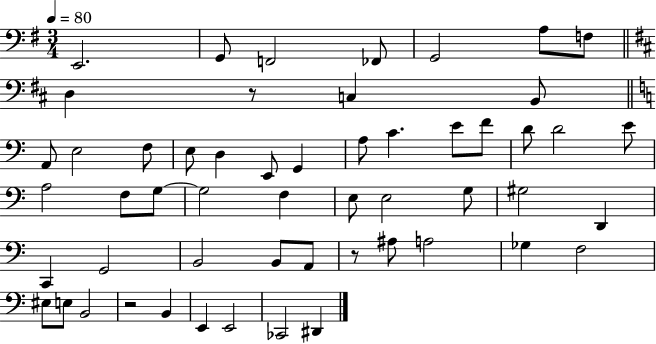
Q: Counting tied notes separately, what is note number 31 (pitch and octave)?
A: E3